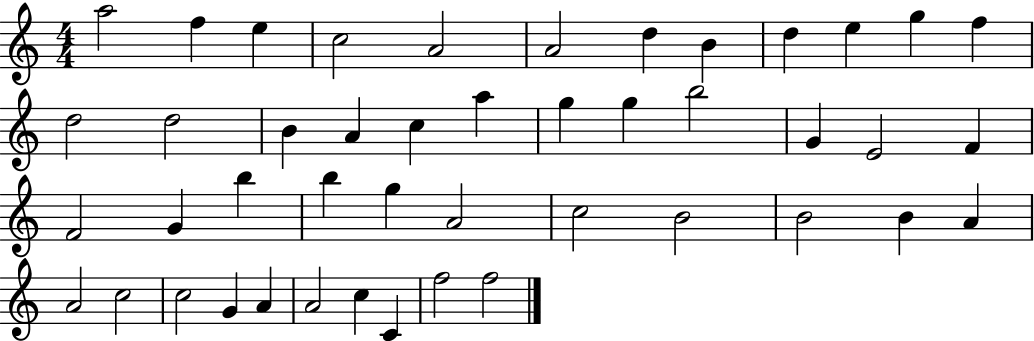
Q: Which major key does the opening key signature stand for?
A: C major